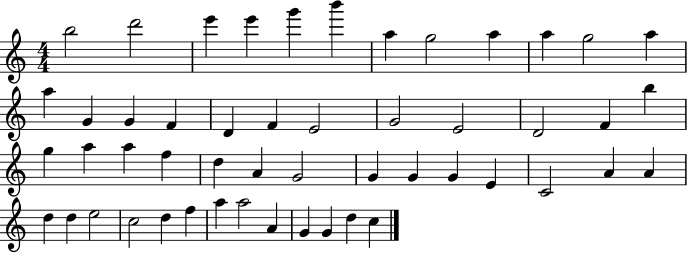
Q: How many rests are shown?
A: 0